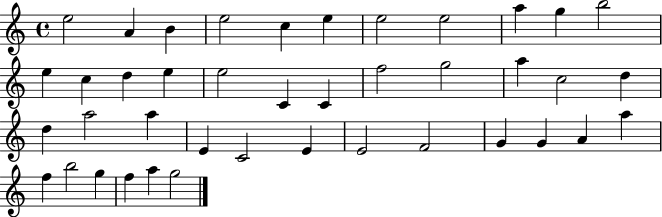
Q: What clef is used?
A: treble